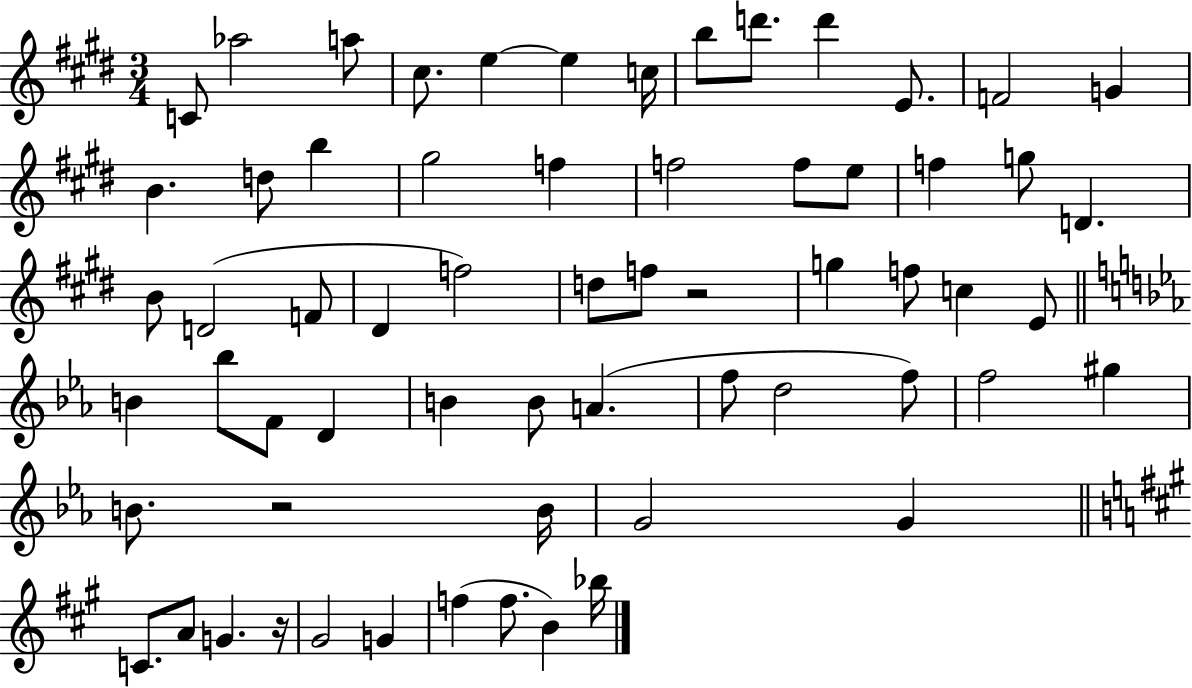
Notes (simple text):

C4/e Ab5/h A5/e C#5/e. E5/q E5/q C5/s B5/e D6/e. D6/q E4/e. F4/h G4/q B4/q. D5/e B5/q G#5/h F5/q F5/h F5/e E5/e F5/q G5/e D4/q. B4/e D4/h F4/e D#4/q F5/h D5/e F5/e R/h G5/q F5/e C5/q E4/e B4/q Bb5/e F4/e D4/q B4/q B4/e A4/q. F5/e D5/h F5/e F5/h G#5/q B4/e. R/h B4/s G4/h G4/q C4/e. A4/e G4/q. R/s G#4/h G4/q F5/q F5/e. B4/q Bb5/s